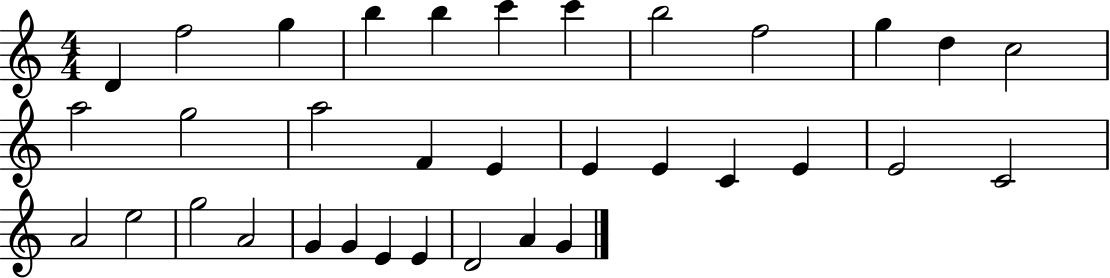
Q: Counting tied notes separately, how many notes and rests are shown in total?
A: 34